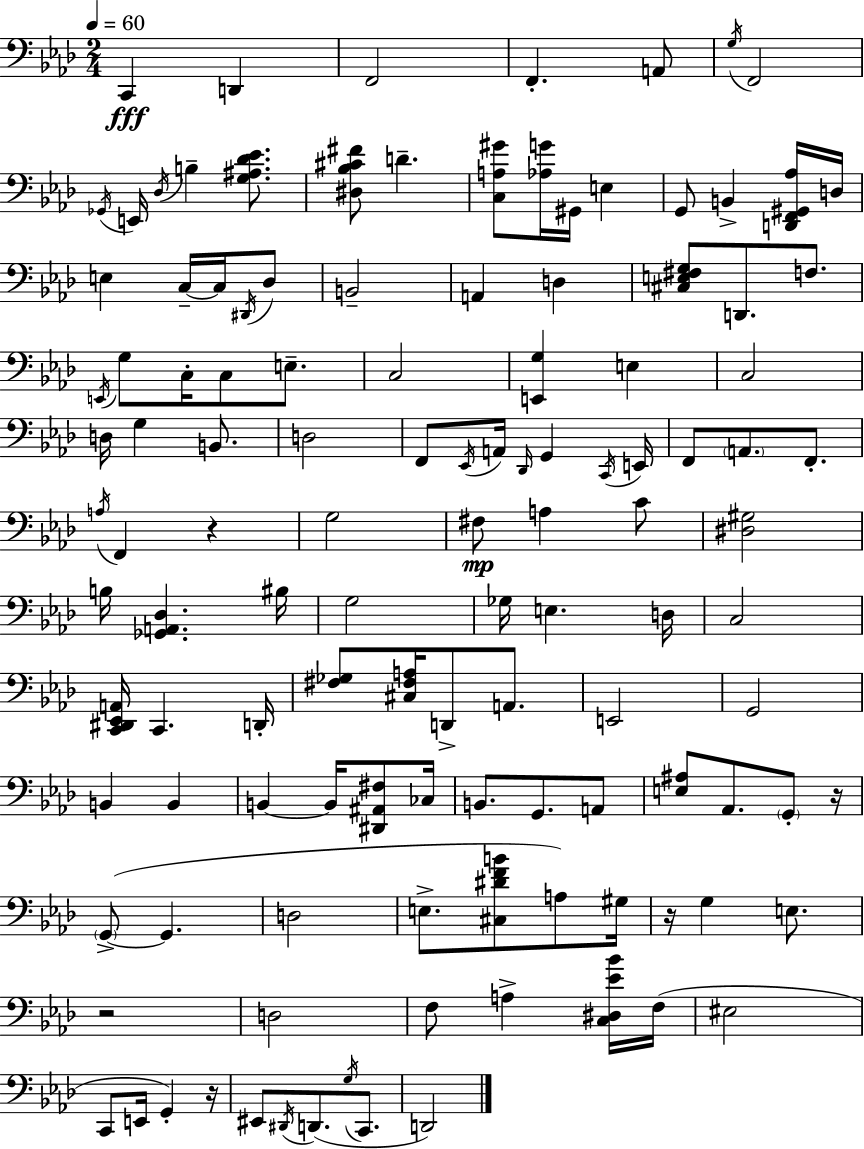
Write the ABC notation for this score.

X:1
T:
M:2/4
L:1/8
Q:1/4=60
K:Fm clef=bass
!fff!C,,2 =D,,2 | F,,4 | .F,,3 =A,, | {/G,/2} F,,4 |
{/_G,,/2} =E,,/2 {/D,/2} !tenuto!=B,2 [=G,^A,D_E]3/2 | [^D,B,^C^F] !tenuto!=D3 | [C,=A,^G] [_A,=G]/2 ^G,,/2 =E,2 | G,, !accent!=B,,2 [=D,,F,,^G,,A,]/2 =D,/2 |
=E,2 !tenuto!C,/2- C,/2 {/^D,,/2} _D, | !tenuto!=B,,4 | =A,,2 =D,2 | [^C,=E,^F,G,] =D,,3/2 =F,3/2 |
{/=E,,/2} G, .C,/2 C, !tenuto!=E,3/2 | C,4 | [=E,,G,]2 =E,2 | C,4 |
=D,/2 G,2 =B,,3/2 | =D,4 | F,, {/E,,/2} =A,,/2 {D,,/2} G,,2 {/C,,/2} =E,,/2 | F,, =A,,3/2 .F,,3/2 |
{/=A,/2} F,,2 z2 | G,4 | !mp!^F, =A,2 C | [^D,^G,]4 |
=B,/2 [_G,,=A,,D,]3 ^B,/2 | G,4 | _G,/2 =E,3 =D,/2 | C,4 |
[C,,^D,,E,,=A,,]/2 C,,3 .=D,,/2 | [^F,_G,] [^C,^F,=A,]/2 !accent!=D,, =A,,3/2 | =E,,4 | G,,4 |
=B,,2 =B,,2 | =B,,2- =B,,/2 [^D,,^A,,^F,] _C,/2 | =B,,3/2 G,,3/2 =A,, | [=E,^A,] _A,,3/2 .G,, z/2 |
(!accent!G,,- G,,3 | =D,4 | !accent!=E,3/2 [^C,^DF=B] =A,) ^G,/2 | z/2 G,2 =E,3/2 |
z4 | =D,4 | F, !accent!=A,2 [C,^D,EB]/2 (F,/2 | ^E,4 |
C,, =E,,/2 .G,,2) z/2 | ^E,, {/^D,,/2} (=D,,3/2 {/G,/2} C,,3/2 | =D,,4) |]